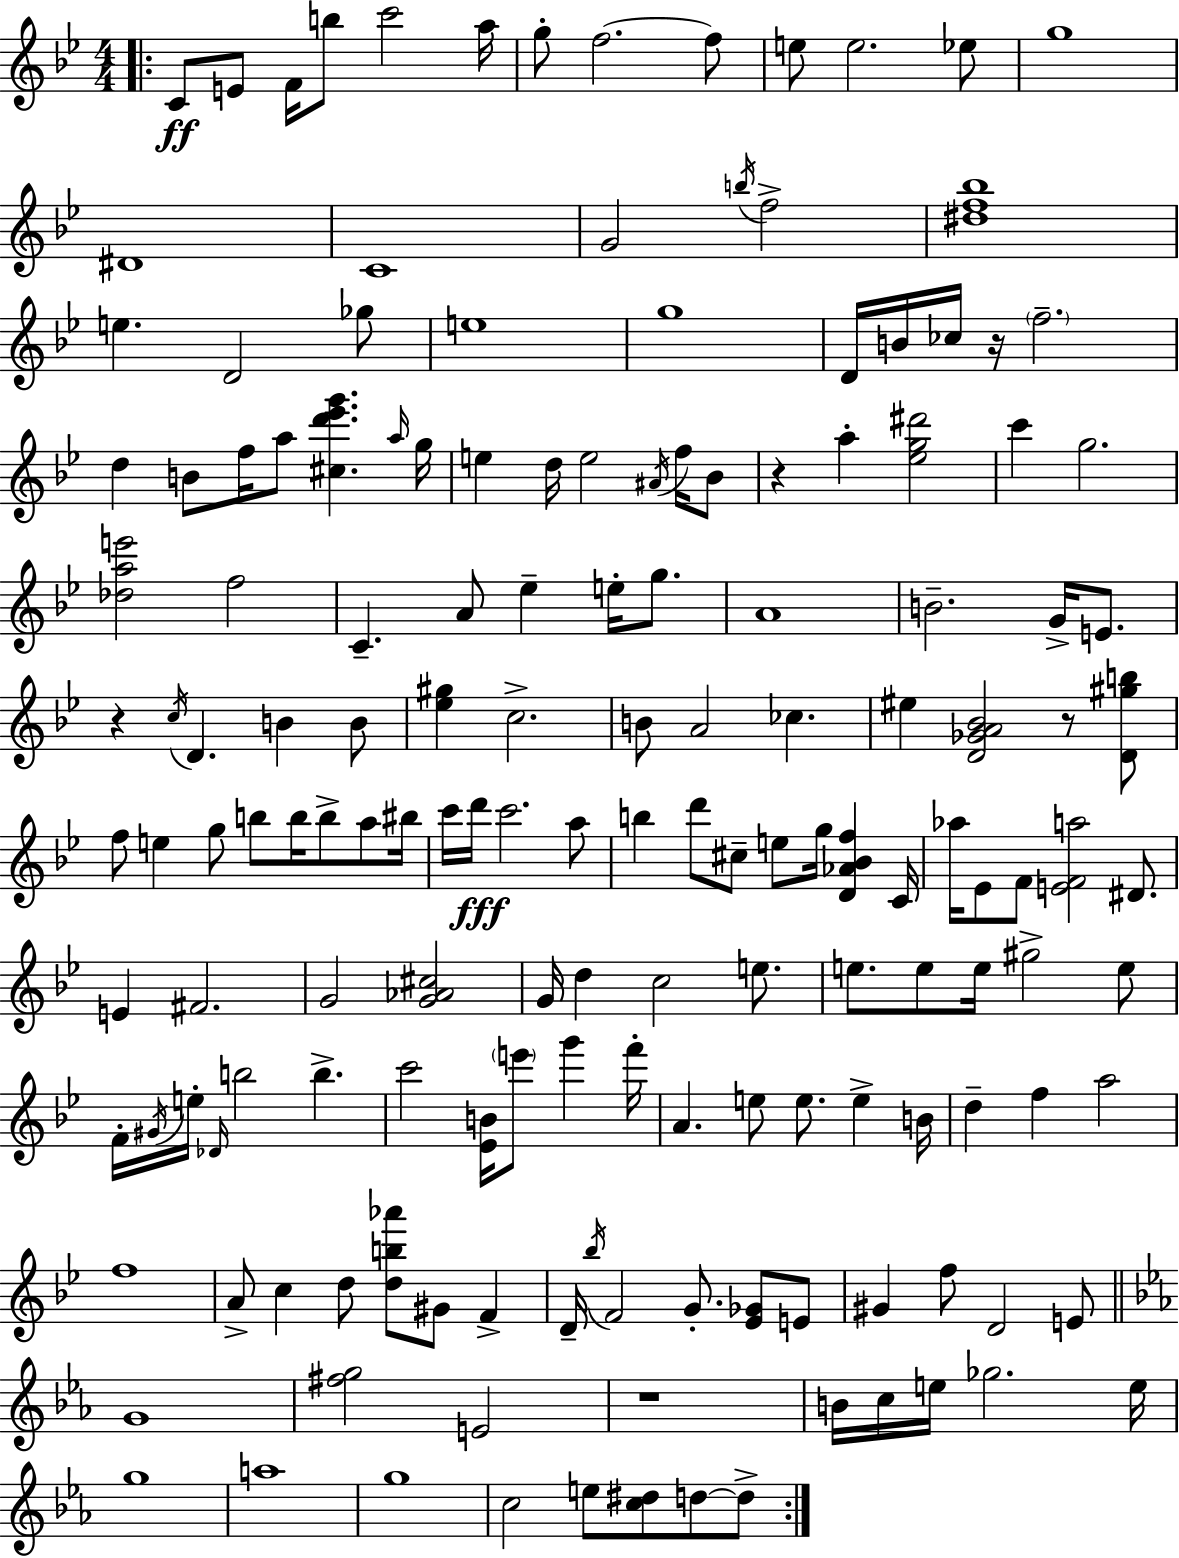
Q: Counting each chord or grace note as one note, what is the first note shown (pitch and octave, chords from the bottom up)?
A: C4